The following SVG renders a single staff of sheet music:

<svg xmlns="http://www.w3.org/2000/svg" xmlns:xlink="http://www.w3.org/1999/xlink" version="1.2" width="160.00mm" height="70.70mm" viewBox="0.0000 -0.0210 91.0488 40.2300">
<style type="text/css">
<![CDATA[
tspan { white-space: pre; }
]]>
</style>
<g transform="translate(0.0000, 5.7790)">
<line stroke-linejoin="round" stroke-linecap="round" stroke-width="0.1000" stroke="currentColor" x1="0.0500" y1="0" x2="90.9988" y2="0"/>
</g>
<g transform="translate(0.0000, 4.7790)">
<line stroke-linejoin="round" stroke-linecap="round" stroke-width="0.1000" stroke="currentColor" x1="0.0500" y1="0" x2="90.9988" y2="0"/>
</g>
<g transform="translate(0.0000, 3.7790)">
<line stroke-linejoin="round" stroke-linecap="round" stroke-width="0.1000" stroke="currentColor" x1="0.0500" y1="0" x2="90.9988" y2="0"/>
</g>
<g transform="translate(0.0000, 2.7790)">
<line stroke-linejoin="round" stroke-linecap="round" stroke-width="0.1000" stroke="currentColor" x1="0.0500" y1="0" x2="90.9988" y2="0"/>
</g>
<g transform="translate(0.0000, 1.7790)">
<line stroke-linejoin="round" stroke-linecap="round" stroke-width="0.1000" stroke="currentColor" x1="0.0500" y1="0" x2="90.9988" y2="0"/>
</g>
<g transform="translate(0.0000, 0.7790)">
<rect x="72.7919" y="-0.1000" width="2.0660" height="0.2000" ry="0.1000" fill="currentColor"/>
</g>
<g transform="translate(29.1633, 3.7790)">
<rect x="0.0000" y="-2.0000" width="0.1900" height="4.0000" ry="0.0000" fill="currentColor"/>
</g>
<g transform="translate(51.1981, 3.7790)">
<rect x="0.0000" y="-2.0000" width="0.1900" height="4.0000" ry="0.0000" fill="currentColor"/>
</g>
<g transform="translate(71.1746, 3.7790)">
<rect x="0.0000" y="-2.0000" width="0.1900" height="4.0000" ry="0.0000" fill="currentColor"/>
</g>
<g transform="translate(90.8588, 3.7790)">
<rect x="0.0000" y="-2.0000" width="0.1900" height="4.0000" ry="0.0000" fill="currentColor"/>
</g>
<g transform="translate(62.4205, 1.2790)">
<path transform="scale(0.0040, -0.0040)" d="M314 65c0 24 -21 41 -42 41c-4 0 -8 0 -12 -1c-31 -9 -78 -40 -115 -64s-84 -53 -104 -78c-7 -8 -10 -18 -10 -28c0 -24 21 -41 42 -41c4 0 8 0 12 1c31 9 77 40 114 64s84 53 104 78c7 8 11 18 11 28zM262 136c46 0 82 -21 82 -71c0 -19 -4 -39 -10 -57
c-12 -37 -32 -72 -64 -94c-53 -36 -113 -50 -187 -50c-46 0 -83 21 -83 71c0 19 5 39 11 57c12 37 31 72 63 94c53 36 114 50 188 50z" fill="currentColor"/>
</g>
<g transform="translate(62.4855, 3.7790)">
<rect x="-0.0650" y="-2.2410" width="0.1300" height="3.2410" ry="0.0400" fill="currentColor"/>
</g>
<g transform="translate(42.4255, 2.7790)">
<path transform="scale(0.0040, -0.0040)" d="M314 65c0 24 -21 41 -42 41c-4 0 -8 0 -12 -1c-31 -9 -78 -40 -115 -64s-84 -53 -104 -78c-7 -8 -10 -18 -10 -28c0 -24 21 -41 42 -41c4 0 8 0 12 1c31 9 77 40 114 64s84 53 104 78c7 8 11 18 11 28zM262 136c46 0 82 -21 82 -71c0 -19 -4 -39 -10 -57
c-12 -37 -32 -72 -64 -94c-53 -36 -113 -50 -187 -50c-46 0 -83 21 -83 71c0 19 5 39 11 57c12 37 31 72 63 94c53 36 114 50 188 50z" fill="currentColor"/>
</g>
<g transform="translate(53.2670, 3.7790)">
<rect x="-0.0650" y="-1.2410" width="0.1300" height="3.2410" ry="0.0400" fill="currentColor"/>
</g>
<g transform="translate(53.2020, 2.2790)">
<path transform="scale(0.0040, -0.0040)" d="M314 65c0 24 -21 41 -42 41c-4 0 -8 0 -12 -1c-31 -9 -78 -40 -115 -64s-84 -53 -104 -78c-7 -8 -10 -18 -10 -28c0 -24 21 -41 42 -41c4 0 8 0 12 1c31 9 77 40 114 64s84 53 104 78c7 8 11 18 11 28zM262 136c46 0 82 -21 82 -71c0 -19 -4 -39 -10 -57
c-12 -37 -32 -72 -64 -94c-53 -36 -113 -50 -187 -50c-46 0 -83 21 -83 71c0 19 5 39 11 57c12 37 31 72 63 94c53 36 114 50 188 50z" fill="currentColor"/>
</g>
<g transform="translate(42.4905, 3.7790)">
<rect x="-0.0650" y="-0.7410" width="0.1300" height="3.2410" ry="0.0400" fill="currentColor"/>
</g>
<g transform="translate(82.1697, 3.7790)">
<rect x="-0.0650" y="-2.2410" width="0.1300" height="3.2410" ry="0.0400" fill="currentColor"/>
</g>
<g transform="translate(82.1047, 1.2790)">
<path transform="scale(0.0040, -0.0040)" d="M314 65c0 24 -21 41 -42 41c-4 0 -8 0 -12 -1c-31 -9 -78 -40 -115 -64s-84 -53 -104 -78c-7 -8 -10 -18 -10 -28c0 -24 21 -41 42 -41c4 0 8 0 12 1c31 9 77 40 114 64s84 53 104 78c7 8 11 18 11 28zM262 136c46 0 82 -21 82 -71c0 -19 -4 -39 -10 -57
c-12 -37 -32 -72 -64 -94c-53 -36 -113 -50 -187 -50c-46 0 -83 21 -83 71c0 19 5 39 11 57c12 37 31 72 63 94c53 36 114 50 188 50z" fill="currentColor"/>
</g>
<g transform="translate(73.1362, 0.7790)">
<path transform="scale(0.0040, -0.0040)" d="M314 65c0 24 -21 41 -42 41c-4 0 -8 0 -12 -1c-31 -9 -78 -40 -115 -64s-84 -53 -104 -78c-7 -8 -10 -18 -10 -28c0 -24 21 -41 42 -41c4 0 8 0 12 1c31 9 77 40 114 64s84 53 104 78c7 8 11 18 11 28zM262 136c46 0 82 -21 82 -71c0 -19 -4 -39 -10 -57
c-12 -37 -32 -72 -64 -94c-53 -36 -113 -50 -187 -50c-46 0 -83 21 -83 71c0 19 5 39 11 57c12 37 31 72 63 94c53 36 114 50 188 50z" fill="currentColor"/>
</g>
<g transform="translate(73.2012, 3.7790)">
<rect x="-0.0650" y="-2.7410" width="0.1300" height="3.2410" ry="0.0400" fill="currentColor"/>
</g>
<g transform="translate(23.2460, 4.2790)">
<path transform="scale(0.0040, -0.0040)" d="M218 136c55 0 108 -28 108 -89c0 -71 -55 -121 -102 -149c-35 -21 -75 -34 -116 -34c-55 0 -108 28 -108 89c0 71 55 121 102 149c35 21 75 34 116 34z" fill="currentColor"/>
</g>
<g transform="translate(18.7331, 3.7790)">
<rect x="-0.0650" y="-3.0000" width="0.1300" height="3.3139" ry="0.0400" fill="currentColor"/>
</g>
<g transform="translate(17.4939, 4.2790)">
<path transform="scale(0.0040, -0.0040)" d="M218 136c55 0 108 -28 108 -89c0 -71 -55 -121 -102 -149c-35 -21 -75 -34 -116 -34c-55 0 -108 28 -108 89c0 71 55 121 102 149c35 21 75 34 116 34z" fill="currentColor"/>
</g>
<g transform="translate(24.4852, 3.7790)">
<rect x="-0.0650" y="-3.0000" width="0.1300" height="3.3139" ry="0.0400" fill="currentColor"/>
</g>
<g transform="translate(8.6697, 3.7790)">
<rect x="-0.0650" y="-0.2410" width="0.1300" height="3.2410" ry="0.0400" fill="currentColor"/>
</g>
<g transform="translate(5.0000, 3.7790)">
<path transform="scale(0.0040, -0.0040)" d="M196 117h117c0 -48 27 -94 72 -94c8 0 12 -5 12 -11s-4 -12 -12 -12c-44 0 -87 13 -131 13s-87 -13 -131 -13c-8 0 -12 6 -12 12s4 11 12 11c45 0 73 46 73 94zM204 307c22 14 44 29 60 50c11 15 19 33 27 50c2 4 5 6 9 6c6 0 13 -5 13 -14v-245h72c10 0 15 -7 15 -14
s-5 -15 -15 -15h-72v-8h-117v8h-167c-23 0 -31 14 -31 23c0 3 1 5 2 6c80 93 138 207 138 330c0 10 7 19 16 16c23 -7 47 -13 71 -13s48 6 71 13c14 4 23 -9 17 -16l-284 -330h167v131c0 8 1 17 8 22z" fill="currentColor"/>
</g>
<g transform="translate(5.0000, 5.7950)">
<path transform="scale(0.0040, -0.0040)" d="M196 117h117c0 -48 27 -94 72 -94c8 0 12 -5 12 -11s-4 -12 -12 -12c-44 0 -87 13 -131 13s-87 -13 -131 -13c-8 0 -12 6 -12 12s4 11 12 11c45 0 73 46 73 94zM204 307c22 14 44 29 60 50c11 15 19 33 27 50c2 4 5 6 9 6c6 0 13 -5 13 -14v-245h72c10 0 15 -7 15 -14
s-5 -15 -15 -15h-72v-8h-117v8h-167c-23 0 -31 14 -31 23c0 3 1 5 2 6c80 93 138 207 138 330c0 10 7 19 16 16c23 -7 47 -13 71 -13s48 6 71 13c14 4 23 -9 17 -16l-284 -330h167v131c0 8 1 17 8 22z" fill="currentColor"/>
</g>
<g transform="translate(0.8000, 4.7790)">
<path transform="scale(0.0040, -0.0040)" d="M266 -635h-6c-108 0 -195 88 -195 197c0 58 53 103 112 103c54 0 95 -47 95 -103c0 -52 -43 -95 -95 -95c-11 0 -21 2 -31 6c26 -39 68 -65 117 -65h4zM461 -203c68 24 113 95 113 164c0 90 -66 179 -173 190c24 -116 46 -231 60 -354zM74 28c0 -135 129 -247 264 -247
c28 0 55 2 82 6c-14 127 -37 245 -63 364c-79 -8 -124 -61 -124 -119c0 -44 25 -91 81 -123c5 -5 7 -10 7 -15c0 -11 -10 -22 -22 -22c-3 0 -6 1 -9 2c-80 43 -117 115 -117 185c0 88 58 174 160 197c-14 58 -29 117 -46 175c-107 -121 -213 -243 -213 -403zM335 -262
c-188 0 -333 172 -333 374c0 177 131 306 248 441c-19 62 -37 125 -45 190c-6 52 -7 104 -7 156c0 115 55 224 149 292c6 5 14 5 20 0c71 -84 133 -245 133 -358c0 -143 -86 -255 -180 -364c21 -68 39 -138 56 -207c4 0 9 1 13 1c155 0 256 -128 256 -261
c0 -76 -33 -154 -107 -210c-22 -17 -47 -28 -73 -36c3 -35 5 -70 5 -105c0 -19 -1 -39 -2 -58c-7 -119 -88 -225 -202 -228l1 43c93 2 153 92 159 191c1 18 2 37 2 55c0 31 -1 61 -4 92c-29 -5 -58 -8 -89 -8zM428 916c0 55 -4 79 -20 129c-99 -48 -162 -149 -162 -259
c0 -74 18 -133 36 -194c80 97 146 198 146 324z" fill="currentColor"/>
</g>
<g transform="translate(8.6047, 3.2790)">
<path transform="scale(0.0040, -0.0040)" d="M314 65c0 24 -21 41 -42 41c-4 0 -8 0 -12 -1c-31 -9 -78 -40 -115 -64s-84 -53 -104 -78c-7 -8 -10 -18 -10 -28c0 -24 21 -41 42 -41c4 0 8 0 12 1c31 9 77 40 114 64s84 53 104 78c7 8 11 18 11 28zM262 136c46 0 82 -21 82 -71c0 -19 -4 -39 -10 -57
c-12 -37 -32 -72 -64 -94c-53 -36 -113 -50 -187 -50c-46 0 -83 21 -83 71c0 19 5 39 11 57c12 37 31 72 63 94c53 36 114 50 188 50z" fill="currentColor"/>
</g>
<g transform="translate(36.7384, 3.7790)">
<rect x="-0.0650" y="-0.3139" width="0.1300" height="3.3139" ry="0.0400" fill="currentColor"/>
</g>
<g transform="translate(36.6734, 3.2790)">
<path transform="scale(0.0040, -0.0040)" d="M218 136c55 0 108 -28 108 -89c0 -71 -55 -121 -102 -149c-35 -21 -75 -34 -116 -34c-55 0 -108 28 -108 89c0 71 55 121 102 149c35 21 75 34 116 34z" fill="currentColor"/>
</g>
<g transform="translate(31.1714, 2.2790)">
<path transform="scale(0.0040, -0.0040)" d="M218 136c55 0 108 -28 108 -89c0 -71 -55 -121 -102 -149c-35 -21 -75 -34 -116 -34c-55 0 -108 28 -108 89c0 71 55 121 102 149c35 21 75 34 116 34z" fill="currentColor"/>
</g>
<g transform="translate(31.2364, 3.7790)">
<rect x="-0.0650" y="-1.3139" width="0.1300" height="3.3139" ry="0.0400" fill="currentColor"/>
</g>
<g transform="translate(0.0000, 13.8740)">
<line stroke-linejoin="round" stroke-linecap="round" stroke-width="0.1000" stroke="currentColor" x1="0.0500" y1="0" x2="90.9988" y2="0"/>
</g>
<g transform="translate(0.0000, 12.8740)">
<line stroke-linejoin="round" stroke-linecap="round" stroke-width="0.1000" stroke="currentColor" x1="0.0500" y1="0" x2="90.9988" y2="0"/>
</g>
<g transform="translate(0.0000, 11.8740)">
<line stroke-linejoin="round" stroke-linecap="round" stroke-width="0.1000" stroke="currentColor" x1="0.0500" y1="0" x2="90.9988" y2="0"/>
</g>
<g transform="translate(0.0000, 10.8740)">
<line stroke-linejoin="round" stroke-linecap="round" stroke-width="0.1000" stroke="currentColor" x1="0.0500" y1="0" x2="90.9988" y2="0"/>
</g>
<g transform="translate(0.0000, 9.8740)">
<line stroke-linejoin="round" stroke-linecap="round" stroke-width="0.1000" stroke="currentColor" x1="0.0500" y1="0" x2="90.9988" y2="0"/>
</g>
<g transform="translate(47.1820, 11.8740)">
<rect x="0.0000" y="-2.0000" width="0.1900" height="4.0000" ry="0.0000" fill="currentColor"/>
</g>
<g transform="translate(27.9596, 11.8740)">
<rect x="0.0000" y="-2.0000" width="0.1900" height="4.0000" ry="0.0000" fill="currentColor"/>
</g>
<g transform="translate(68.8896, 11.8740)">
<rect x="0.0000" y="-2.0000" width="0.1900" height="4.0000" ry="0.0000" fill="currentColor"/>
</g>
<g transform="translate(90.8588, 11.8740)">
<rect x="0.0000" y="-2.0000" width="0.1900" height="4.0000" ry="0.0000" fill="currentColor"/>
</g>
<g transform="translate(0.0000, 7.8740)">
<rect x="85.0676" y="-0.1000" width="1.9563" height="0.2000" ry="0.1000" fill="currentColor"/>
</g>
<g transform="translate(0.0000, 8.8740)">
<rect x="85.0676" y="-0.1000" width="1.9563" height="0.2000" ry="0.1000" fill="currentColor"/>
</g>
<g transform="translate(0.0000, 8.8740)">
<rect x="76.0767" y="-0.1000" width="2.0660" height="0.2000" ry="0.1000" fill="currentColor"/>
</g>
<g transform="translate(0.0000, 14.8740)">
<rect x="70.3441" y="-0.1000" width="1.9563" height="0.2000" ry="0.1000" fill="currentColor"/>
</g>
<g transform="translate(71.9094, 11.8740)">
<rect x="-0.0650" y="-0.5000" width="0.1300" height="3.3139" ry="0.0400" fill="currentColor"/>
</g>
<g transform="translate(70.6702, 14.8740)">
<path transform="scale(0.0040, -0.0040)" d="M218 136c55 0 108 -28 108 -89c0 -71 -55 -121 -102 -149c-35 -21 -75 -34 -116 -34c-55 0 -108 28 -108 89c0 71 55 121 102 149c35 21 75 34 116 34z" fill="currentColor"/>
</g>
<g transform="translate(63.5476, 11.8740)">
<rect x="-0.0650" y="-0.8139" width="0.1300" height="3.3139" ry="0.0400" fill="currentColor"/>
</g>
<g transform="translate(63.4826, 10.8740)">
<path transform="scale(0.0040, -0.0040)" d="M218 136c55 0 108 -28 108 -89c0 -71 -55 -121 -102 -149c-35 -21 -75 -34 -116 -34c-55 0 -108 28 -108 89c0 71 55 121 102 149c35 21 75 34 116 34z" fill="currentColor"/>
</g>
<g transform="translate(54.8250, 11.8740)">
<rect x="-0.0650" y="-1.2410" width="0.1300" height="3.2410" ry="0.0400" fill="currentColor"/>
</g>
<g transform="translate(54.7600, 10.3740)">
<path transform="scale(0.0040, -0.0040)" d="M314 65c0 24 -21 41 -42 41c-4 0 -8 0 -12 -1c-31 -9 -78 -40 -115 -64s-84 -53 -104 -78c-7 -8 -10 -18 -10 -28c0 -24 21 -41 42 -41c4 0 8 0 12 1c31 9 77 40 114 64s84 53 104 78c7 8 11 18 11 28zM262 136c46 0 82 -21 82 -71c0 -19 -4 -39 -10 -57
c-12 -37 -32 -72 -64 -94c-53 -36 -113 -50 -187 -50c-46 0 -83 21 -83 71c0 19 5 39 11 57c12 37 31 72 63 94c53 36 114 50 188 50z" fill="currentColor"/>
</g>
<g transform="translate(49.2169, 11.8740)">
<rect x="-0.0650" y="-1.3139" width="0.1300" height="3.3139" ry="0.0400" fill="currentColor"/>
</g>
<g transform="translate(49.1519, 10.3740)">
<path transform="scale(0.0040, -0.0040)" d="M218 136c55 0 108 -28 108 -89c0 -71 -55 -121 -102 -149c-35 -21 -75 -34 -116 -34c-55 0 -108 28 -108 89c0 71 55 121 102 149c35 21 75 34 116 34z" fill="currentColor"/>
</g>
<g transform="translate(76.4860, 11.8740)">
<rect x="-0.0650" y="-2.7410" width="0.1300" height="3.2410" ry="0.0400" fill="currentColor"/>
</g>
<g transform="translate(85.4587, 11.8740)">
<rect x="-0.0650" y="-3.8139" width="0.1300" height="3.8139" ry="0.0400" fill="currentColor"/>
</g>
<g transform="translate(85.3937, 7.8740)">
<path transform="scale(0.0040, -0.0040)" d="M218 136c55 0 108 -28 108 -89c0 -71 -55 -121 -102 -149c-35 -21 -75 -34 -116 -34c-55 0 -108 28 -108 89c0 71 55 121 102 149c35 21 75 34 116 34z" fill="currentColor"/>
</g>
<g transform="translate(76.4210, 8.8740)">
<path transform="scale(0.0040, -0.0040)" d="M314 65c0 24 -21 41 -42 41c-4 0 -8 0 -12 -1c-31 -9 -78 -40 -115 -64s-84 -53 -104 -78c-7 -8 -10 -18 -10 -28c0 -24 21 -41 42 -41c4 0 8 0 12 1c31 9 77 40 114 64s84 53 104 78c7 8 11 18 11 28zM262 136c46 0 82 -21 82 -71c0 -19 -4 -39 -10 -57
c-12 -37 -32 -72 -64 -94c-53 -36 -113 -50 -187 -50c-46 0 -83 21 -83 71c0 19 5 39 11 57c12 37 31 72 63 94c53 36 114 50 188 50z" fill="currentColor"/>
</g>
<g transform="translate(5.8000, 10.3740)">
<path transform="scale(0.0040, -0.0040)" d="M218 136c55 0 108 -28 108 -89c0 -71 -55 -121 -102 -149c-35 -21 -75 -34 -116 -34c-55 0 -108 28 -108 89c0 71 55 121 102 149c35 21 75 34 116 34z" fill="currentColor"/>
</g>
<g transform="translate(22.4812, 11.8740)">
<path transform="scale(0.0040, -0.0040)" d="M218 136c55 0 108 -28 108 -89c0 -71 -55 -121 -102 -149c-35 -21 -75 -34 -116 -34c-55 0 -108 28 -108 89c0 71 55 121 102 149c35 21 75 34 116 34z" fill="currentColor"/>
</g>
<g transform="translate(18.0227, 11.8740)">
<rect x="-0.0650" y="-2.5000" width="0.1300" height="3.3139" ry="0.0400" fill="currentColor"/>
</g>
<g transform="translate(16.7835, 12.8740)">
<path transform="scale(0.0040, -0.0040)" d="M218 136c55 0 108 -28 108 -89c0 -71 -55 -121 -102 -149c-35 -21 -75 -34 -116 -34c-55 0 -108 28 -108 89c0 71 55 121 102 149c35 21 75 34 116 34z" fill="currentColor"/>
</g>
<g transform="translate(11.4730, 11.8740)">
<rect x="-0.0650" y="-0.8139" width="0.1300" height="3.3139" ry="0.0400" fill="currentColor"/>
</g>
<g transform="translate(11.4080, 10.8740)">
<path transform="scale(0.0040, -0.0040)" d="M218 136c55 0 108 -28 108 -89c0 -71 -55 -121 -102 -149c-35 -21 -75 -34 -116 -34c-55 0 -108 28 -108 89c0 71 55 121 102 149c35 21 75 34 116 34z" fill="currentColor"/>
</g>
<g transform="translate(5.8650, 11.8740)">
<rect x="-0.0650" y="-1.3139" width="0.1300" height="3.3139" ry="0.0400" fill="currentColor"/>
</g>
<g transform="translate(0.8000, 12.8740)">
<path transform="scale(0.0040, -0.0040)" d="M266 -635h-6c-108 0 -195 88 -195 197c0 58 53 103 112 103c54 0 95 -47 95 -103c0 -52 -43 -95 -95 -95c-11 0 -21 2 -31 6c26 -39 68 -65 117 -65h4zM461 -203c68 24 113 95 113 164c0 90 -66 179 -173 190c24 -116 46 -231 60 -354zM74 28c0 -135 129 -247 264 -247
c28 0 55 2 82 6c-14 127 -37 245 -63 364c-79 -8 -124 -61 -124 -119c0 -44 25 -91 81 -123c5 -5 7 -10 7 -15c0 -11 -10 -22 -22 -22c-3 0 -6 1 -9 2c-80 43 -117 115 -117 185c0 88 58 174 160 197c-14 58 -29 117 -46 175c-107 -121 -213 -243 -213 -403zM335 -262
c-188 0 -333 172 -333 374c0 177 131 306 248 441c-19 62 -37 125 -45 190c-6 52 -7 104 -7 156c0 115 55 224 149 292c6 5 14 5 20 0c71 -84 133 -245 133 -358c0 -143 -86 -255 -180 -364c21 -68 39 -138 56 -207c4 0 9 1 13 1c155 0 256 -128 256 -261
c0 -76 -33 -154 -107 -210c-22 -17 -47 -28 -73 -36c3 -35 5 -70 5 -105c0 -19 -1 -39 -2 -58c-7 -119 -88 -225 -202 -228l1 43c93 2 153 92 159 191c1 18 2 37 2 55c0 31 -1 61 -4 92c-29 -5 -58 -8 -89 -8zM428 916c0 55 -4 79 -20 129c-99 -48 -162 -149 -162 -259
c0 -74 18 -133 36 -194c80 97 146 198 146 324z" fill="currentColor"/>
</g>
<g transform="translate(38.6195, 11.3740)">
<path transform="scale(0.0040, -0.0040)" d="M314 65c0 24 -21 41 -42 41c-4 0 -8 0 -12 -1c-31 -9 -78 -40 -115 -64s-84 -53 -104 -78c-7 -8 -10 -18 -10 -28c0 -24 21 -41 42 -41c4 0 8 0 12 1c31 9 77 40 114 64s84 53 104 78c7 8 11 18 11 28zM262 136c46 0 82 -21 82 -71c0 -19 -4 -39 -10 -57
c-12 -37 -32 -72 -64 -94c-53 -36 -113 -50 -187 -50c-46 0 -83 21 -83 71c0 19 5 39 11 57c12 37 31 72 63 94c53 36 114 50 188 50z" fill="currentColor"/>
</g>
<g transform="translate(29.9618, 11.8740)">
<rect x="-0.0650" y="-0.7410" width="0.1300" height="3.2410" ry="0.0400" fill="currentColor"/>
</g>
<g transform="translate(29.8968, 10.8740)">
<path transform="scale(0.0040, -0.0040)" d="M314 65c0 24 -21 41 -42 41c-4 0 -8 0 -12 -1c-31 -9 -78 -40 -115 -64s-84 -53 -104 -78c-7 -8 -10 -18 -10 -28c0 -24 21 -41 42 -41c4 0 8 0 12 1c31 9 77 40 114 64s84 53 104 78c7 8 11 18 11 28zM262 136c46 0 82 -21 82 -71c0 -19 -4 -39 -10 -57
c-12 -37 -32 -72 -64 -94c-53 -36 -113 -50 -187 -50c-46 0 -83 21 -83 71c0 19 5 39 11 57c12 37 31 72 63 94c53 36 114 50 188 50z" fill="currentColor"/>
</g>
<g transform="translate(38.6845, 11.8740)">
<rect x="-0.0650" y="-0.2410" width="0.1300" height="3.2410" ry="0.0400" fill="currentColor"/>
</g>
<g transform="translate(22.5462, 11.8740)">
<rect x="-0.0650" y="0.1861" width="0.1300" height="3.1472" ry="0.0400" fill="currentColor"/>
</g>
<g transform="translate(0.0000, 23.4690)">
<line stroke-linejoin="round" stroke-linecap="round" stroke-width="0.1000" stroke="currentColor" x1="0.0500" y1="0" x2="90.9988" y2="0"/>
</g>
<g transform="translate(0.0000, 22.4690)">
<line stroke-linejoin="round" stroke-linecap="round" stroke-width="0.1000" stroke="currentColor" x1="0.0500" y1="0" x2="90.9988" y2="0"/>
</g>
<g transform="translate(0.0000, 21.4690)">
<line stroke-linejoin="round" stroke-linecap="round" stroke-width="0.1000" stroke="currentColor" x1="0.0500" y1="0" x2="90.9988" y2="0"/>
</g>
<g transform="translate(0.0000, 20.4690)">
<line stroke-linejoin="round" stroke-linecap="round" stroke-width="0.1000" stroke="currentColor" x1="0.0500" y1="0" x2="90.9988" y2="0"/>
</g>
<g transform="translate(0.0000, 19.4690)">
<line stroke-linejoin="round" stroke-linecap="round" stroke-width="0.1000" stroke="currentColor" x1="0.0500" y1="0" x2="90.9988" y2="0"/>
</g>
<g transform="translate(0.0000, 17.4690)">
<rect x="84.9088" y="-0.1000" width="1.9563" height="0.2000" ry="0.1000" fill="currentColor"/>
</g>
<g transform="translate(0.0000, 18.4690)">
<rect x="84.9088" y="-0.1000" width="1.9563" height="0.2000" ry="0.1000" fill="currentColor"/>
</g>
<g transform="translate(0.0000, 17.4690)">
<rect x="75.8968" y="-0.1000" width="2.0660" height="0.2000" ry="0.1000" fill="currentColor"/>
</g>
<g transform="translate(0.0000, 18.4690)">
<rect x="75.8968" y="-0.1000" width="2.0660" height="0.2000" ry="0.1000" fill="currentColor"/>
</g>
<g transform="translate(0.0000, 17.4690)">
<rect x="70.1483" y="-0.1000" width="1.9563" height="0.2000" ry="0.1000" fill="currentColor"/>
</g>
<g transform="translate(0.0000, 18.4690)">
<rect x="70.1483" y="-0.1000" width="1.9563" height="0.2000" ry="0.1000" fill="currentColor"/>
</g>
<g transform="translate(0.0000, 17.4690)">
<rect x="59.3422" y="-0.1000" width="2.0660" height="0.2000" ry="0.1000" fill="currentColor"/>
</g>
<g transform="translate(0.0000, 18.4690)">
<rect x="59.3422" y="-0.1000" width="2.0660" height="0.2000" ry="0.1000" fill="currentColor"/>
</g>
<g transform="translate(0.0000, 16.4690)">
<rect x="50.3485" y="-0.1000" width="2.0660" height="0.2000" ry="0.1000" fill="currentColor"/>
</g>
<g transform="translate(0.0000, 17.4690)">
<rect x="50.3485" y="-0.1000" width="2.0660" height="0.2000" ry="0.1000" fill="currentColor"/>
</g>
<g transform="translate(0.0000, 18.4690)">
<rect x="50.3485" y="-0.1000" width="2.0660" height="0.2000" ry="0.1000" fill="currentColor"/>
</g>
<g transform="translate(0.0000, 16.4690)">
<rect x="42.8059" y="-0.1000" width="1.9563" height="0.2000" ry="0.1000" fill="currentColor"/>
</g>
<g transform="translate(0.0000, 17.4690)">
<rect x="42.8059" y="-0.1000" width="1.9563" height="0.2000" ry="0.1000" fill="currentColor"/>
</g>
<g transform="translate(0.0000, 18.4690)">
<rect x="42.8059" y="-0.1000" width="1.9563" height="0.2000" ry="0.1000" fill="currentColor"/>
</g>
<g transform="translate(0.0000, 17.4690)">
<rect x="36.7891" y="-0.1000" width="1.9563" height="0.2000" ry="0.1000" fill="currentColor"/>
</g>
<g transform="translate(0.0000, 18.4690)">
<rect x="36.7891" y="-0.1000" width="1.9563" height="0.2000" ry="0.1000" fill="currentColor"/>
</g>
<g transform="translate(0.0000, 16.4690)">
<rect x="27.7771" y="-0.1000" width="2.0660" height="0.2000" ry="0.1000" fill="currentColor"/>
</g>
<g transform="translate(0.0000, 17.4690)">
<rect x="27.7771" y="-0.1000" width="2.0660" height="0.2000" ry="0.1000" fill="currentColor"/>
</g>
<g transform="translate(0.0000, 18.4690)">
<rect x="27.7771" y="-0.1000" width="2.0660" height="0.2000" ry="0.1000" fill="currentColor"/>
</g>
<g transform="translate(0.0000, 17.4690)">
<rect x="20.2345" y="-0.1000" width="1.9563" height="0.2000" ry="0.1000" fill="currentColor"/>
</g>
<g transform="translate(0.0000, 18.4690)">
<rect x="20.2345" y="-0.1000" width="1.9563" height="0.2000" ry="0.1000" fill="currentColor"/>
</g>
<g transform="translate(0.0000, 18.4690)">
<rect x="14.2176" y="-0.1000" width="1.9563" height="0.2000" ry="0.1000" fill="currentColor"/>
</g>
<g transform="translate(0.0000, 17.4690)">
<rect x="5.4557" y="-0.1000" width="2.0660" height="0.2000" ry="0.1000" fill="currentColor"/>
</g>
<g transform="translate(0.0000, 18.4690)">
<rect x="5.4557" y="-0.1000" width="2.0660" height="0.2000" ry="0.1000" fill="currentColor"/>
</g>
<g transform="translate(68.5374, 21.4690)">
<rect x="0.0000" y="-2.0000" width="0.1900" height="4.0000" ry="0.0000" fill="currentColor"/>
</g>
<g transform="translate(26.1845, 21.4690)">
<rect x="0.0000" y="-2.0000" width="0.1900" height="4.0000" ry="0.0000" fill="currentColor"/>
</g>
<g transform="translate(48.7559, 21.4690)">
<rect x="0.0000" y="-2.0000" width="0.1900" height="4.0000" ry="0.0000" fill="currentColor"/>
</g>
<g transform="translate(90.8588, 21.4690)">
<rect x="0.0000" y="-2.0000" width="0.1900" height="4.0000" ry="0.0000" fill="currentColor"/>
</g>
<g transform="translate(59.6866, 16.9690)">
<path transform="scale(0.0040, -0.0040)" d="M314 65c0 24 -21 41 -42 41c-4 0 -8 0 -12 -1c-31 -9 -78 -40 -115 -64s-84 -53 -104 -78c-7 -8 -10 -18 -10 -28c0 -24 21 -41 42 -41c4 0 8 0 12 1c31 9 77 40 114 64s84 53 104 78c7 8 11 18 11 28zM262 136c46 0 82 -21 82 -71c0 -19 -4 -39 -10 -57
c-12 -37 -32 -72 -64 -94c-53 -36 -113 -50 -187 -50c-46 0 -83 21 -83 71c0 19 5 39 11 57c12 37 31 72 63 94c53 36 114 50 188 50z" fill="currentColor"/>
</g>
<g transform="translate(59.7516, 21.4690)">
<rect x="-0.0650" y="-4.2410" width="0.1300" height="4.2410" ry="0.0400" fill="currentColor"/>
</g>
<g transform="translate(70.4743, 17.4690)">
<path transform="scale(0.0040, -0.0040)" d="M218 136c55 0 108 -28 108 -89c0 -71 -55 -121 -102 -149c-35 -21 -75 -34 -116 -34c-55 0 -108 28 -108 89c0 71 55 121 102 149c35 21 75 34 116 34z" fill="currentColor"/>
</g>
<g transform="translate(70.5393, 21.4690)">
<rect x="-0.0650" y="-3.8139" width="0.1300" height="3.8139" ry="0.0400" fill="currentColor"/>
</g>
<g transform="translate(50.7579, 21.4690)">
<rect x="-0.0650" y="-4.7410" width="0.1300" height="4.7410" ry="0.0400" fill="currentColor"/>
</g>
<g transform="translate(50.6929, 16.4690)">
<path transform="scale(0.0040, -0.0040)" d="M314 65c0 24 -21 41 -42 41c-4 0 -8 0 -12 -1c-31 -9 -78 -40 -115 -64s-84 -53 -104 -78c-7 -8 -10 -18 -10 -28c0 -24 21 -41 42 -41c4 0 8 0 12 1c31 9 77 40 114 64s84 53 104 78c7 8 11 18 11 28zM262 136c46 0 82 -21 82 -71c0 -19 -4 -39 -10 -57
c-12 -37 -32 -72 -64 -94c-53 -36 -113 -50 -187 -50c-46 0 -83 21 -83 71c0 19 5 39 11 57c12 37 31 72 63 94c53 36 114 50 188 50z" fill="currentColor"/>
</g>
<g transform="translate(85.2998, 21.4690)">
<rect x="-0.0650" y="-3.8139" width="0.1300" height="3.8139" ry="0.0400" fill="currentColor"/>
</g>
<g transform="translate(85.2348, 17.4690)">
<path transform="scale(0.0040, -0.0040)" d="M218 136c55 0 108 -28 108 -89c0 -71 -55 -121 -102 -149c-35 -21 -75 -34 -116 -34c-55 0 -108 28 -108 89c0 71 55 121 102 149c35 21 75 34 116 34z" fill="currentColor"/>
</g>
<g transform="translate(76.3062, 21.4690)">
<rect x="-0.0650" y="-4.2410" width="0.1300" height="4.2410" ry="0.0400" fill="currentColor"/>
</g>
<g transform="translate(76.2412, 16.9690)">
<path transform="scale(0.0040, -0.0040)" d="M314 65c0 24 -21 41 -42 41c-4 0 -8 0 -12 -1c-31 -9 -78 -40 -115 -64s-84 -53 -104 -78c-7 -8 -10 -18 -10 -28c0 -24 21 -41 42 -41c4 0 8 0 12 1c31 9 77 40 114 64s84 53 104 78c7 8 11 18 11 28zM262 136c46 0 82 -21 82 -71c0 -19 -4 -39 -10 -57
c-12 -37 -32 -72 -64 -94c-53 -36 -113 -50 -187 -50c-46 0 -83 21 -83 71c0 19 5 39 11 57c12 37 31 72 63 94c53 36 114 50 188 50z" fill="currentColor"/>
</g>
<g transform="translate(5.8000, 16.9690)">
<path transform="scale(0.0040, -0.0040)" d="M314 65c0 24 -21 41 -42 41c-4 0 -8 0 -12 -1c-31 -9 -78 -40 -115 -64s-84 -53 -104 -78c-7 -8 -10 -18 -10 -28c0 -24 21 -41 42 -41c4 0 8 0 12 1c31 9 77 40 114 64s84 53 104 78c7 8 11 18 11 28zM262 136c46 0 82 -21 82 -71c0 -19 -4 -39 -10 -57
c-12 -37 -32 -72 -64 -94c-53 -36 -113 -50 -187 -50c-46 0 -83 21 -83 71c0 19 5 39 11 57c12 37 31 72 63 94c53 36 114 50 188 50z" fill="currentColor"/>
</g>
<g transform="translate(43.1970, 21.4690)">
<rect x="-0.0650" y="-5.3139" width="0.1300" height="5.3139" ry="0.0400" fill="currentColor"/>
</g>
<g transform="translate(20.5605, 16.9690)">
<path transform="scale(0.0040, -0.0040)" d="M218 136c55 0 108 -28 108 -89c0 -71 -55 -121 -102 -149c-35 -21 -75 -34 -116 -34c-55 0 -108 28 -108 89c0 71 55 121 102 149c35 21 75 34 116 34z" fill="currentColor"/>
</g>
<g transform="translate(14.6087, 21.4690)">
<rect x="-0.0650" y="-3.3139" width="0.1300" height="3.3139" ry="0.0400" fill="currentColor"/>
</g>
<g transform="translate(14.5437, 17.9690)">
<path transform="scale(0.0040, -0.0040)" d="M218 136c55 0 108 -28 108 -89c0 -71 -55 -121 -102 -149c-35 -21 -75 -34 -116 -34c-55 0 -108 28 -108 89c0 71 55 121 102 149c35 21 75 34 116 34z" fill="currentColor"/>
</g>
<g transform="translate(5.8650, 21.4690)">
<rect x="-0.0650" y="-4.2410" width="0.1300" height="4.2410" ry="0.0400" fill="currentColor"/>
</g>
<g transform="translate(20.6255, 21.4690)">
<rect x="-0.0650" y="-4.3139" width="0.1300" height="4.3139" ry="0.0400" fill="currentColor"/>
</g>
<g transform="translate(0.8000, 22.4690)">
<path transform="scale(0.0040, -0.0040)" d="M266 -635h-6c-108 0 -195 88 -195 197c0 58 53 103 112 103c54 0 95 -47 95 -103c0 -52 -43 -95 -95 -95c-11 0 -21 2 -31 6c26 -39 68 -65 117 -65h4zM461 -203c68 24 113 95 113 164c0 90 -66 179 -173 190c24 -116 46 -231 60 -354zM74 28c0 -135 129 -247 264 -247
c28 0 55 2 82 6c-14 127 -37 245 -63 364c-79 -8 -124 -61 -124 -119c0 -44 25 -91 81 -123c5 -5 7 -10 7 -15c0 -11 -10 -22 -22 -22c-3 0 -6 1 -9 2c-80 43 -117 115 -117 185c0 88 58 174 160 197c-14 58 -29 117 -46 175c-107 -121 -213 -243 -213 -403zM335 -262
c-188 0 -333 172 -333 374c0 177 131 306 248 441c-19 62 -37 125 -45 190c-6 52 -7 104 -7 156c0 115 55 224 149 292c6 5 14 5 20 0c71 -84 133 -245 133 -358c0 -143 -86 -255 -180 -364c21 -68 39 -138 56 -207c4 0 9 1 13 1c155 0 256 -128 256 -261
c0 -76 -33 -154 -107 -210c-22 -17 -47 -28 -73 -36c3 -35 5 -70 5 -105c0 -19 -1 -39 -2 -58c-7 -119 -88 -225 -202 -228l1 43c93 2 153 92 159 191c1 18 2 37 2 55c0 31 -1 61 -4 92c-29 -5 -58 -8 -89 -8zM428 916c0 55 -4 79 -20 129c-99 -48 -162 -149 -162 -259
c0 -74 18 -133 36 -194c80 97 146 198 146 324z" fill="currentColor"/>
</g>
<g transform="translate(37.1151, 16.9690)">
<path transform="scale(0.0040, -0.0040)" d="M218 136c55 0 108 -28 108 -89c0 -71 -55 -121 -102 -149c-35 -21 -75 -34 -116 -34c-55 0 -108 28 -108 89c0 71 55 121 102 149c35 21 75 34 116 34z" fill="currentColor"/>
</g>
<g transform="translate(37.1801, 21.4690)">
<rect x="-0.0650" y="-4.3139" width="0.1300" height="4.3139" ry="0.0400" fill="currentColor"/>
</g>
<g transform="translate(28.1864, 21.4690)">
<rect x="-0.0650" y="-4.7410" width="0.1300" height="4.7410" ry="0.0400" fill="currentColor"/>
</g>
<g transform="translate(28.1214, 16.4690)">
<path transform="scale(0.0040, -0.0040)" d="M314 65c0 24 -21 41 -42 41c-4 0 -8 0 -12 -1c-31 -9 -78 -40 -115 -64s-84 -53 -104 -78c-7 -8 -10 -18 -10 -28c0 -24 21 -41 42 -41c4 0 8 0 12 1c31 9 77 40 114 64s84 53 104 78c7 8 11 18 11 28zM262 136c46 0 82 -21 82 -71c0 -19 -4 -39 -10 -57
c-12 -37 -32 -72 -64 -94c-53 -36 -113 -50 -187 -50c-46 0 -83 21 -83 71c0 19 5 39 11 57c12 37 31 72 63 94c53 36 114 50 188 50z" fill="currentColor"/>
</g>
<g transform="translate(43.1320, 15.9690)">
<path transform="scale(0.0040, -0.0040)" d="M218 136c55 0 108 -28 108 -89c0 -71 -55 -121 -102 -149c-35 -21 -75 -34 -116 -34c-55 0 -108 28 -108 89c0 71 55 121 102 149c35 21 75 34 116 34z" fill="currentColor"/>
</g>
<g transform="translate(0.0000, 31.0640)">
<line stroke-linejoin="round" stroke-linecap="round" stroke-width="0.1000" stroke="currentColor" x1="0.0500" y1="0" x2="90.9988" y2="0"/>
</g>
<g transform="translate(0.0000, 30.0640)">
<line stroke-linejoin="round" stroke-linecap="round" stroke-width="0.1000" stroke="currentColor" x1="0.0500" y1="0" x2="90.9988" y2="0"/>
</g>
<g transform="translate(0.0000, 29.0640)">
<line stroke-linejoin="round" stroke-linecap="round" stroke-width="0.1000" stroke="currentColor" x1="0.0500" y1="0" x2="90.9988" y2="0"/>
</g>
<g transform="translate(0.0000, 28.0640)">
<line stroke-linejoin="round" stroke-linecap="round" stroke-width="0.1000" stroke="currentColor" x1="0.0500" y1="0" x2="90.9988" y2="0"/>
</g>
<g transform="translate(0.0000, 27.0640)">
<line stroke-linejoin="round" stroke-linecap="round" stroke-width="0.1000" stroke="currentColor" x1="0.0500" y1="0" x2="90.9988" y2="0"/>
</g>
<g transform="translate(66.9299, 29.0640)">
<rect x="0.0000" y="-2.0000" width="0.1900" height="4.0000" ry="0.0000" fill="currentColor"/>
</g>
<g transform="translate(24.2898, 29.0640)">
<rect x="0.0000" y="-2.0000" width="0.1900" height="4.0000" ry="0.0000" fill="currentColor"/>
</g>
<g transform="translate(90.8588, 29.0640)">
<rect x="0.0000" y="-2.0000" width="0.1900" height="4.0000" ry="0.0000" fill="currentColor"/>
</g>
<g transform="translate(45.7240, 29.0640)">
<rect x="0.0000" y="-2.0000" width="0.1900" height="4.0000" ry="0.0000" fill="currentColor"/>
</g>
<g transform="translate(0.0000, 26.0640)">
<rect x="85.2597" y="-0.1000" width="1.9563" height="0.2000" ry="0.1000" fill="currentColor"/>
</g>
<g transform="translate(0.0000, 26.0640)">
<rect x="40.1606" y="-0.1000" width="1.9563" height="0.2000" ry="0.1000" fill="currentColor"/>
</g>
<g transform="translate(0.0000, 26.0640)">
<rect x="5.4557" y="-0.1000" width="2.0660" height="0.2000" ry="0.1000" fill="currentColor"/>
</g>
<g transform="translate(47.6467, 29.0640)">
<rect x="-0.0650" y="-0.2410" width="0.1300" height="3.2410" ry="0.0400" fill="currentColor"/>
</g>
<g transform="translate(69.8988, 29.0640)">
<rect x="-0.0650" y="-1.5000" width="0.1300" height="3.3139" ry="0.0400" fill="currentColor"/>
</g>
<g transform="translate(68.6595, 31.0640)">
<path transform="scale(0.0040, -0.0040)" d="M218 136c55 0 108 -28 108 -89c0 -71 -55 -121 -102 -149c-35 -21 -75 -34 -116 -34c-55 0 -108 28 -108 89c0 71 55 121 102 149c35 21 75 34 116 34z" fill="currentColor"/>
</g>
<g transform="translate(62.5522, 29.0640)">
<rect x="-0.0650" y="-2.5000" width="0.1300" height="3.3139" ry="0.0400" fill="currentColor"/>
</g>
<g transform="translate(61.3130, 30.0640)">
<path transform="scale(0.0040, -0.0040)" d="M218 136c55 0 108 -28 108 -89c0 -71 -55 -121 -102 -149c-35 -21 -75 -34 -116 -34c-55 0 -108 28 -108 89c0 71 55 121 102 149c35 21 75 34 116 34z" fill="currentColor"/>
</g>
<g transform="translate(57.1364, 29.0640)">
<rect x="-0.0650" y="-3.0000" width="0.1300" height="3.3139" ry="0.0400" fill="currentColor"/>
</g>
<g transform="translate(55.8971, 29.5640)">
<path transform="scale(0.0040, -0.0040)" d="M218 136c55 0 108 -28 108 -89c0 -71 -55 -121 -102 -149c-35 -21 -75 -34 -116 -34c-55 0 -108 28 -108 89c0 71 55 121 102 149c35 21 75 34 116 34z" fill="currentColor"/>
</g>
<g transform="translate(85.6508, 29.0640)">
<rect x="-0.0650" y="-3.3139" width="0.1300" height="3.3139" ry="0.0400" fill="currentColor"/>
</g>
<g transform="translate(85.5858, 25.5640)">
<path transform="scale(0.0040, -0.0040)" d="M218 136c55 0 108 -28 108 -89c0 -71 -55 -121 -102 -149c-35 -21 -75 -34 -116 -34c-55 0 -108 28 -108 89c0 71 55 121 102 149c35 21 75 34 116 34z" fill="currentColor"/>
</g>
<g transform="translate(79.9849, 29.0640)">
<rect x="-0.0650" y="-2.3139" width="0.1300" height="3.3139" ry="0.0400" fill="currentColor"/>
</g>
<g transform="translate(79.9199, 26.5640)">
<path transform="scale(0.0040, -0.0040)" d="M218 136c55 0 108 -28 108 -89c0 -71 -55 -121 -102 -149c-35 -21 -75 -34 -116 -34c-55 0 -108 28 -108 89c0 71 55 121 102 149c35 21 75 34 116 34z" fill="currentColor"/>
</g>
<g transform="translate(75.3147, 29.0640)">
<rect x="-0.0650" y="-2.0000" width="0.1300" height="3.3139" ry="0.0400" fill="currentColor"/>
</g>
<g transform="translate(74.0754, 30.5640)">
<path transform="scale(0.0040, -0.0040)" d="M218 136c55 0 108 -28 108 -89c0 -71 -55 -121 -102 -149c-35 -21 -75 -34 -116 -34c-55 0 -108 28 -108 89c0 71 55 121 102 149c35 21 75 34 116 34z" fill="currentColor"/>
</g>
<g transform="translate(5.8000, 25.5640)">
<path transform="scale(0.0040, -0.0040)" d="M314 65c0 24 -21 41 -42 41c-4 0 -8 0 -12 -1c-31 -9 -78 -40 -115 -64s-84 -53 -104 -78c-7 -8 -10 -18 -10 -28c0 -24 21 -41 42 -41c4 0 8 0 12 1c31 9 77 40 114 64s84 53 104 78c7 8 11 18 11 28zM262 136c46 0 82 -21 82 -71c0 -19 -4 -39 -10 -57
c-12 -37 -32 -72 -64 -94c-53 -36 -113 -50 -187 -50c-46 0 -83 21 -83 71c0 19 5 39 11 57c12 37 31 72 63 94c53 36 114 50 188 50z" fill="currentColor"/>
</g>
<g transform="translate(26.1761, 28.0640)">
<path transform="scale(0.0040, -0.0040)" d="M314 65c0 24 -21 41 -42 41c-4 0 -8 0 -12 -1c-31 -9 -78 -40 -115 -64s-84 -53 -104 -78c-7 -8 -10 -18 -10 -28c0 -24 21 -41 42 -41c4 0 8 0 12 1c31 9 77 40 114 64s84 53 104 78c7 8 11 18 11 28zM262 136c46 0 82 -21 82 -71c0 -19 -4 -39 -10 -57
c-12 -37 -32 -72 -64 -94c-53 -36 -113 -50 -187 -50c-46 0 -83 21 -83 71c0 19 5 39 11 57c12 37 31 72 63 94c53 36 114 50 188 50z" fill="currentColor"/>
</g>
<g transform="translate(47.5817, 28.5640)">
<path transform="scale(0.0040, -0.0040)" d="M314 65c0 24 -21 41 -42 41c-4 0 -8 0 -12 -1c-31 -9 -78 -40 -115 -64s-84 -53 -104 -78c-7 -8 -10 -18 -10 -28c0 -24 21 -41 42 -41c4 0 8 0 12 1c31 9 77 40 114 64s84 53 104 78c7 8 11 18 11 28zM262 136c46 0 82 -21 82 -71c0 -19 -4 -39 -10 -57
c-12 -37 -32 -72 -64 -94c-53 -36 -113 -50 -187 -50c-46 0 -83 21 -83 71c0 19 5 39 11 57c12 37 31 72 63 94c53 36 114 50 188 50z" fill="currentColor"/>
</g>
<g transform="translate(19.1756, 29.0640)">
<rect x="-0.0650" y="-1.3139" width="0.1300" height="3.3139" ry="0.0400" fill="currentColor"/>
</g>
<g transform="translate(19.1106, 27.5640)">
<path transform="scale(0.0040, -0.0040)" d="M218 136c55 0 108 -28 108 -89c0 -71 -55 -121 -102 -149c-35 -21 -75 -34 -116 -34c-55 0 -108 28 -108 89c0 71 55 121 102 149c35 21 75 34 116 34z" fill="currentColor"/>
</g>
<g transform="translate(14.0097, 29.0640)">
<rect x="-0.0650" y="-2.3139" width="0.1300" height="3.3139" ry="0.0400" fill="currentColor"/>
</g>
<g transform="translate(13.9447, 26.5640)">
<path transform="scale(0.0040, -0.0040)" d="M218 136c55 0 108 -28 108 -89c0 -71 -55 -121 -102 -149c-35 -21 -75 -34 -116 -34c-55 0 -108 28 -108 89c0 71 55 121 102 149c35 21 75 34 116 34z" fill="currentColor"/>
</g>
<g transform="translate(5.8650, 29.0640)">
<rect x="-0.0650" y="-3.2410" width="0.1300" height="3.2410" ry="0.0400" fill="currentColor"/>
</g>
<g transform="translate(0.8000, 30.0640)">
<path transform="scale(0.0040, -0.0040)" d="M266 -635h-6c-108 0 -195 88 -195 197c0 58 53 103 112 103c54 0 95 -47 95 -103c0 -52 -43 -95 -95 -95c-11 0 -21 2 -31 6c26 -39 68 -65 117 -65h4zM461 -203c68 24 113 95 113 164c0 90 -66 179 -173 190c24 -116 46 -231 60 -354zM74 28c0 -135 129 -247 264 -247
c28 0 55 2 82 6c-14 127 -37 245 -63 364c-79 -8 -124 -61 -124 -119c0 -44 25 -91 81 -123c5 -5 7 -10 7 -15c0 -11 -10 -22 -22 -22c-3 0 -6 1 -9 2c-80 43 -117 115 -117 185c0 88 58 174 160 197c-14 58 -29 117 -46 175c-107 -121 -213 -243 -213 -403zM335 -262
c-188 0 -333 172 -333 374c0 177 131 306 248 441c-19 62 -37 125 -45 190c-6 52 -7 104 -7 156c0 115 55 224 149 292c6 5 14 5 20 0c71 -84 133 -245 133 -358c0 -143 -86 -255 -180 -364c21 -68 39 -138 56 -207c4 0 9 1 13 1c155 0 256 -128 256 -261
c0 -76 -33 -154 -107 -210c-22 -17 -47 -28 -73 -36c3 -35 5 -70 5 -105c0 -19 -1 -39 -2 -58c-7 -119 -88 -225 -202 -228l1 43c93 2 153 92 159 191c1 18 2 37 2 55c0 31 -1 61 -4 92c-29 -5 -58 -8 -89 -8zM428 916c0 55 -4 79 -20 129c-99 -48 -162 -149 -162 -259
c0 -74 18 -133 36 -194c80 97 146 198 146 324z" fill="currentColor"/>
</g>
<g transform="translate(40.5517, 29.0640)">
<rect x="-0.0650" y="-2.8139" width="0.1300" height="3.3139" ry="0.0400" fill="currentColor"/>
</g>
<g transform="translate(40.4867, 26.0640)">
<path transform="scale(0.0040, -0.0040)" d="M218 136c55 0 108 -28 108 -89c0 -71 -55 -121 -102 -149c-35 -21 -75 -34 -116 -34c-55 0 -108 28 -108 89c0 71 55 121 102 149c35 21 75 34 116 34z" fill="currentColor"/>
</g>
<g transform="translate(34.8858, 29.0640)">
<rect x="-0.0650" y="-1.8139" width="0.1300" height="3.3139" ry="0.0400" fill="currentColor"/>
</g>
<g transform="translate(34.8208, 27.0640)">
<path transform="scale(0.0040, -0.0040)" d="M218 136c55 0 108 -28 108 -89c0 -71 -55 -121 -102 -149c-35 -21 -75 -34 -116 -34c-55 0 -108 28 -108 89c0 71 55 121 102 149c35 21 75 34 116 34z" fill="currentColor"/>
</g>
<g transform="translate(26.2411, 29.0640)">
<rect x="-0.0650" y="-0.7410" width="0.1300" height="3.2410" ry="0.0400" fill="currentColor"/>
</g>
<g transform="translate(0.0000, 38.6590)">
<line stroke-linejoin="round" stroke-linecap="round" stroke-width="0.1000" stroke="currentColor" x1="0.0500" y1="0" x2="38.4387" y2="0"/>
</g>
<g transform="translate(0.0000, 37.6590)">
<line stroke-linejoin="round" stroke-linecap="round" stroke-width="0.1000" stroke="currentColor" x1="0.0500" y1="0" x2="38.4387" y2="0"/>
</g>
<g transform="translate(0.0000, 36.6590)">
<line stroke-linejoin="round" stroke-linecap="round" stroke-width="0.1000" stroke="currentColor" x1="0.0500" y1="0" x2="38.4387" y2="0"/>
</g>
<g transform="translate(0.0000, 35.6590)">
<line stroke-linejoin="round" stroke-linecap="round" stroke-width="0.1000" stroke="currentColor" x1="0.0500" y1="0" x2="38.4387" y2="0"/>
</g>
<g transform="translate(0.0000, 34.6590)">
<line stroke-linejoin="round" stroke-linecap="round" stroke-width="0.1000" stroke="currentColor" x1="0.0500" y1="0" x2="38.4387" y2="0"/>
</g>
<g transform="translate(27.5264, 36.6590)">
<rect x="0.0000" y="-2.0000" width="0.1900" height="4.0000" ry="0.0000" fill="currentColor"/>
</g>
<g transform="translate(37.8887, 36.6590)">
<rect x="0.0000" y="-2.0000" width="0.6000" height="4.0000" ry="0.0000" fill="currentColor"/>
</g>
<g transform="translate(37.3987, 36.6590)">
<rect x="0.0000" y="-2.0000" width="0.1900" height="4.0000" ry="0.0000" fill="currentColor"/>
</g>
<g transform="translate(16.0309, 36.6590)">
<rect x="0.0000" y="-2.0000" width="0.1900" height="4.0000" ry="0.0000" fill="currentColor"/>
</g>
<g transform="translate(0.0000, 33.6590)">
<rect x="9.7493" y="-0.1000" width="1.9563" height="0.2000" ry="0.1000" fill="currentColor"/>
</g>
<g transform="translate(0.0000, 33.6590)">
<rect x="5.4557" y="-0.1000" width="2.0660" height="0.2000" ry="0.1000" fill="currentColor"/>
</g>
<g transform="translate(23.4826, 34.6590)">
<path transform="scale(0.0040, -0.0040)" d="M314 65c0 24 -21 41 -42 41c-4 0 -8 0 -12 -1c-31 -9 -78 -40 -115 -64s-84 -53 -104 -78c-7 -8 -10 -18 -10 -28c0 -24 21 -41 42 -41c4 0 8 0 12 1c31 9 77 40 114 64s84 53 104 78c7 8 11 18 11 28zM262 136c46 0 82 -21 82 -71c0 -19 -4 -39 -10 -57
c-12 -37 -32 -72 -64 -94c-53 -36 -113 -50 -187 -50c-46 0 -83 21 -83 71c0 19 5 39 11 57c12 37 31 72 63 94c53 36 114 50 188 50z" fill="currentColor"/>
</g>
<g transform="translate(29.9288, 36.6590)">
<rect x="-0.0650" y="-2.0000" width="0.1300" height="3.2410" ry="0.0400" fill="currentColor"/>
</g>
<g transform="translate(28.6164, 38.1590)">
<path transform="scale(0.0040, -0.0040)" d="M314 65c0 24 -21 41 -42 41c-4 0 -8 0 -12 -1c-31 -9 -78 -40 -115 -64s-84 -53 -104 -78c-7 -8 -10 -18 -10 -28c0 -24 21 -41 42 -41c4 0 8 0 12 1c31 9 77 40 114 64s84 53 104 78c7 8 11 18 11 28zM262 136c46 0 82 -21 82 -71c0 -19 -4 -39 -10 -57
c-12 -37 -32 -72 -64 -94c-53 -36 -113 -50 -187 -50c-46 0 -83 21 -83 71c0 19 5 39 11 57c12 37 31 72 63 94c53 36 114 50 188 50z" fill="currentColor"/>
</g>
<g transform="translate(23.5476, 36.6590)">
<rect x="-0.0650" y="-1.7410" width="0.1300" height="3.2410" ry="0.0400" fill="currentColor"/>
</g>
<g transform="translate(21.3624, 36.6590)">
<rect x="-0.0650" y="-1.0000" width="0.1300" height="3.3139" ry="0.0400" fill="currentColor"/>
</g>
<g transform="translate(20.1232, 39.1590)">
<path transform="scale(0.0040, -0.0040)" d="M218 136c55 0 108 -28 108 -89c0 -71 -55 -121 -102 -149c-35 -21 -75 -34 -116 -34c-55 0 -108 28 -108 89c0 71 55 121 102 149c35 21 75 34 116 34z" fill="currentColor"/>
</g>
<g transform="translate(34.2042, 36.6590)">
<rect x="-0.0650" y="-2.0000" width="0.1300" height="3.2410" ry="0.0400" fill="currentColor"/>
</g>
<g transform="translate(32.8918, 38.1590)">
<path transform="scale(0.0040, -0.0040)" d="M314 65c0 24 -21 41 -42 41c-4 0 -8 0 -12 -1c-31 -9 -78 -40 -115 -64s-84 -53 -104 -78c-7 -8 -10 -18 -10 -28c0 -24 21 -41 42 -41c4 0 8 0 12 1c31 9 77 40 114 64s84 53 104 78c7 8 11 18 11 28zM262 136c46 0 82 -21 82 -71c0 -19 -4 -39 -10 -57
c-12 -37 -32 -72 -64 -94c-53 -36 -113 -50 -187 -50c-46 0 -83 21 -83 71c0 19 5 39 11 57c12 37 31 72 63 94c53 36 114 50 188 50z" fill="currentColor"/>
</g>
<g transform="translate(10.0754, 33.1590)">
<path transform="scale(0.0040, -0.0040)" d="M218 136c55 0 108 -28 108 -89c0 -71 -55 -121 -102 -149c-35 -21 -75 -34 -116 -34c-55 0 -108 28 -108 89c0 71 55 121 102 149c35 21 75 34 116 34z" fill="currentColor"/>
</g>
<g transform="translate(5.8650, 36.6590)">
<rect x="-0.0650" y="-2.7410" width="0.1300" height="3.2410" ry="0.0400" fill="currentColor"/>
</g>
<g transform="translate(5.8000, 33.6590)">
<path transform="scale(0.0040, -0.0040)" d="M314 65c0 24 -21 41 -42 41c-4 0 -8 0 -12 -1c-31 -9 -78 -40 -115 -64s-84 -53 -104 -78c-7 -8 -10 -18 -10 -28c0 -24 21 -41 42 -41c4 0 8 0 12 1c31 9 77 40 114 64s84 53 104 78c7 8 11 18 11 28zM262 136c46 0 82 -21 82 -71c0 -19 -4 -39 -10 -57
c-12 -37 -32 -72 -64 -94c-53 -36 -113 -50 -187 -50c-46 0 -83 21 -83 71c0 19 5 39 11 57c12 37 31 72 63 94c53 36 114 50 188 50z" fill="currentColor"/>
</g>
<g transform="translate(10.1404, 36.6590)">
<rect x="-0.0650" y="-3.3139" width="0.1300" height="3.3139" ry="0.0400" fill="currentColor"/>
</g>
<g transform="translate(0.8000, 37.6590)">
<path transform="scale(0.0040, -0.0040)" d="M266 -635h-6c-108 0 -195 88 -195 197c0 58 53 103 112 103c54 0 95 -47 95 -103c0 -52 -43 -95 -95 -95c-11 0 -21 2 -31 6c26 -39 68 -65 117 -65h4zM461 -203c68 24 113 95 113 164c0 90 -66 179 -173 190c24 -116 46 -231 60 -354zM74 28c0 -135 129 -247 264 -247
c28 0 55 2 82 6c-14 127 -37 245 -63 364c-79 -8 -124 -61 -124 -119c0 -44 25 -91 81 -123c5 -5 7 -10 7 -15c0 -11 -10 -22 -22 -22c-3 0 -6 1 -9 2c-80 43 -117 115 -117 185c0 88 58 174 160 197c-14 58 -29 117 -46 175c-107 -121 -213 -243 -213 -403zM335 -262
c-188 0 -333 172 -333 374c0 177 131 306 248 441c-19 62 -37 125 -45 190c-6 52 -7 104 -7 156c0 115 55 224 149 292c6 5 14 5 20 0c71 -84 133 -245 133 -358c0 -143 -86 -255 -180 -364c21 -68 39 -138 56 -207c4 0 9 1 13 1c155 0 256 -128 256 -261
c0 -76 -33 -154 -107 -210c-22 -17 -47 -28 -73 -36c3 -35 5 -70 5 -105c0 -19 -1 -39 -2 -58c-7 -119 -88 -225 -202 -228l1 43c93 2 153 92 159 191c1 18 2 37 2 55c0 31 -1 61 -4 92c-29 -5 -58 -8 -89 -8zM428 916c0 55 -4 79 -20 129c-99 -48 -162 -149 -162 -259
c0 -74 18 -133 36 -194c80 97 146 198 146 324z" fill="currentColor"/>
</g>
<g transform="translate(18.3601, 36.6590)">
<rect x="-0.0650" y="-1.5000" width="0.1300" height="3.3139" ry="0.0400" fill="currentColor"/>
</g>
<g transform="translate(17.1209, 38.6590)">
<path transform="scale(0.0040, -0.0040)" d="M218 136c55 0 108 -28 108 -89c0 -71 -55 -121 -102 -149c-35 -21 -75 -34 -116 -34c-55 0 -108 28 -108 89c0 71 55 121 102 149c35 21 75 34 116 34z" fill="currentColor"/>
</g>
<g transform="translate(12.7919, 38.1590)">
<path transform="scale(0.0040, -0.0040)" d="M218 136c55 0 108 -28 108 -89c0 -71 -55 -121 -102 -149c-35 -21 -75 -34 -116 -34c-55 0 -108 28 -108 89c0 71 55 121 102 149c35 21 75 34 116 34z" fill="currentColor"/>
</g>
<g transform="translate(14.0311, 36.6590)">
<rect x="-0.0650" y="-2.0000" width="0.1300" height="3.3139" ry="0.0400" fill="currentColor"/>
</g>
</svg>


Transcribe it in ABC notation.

X:1
T:
M:4/4
L:1/8
K:C
c4 A2 A2 | e2 c2 d4 | e4 g4 | a4 g4 |
e2 d2 G2 B2 | d4 c4 | e2 e4 d2 | C2 a4 c'2 |
d'4 b2 d'2 | e'4 d'2 f'2 | e'4 d'4 | c'2 d'4 c'2 |
b4 g2 e2 | d4 f2 a2 | c4 A2 G2 | E2 F2 g2 b2 |
a4 b2 F2 | E2 D2 f4 | F4 F4 |]